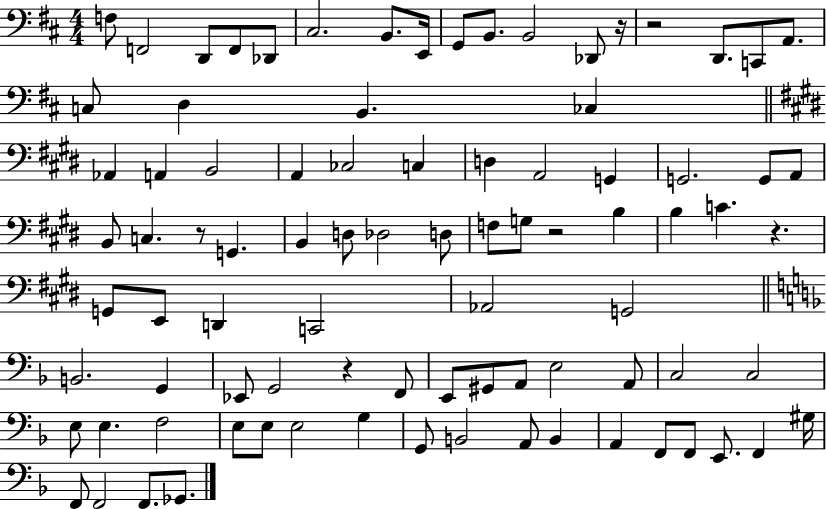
F3/e F2/h D2/e F2/e Db2/e C#3/h. B2/e. E2/s G2/e B2/e. B2/h Db2/e R/s R/h D2/e. C2/e A2/e. C3/e D3/q B2/q. Cb3/q Ab2/q A2/q B2/h A2/q Cb3/h C3/q D3/q A2/h G2/q G2/h. G2/e A2/e B2/e C3/q. R/e G2/q. B2/q D3/e Db3/h D3/e F3/e G3/e R/h B3/q B3/q C4/q. R/q. G2/e E2/e D2/q C2/h Ab2/h G2/h B2/h. G2/q Eb2/e G2/h R/q F2/e E2/e G#2/e A2/e E3/h A2/e C3/h C3/h E3/e E3/q. F3/h E3/e E3/e E3/h G3/q G2/e B2/h A2/e B2/q A2/q F2/e F2/e E2/e. F2/q G#3/s F2/e F2/h F2/e. Gb2/e.